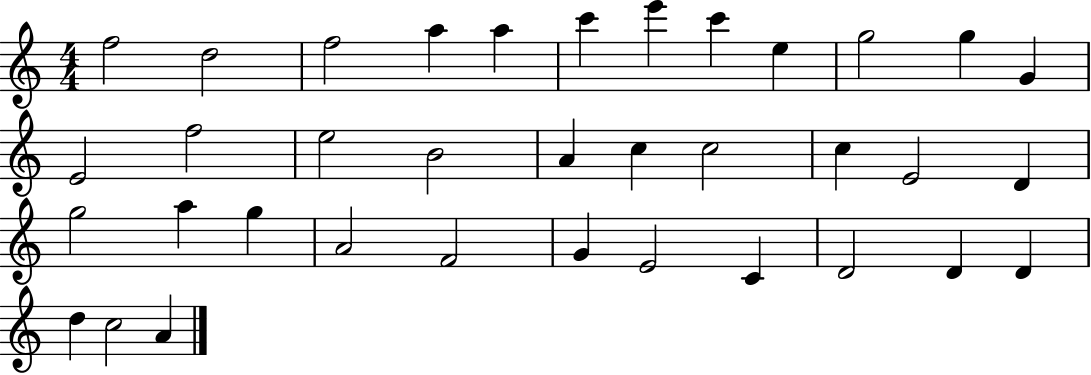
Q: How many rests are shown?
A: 0